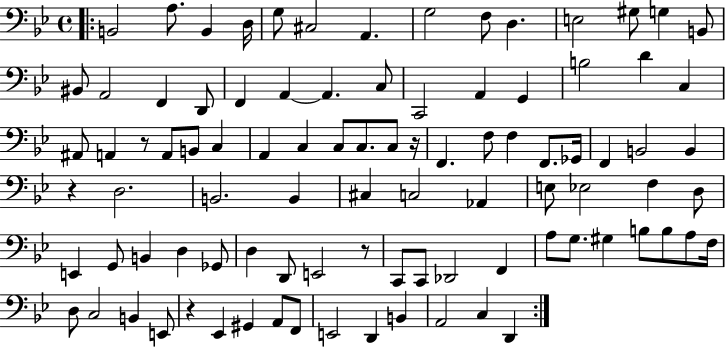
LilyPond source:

{
  \clef bass
  \time 4/4
  \defaultTimeSignature
  \key bes \major
  \repeat volta 2 { \bar ".|:" b,2 a8. b,4 d16 | g8 cis2 a,4. | g2 f8 d4. | e2 gis8 g4 b,8 | \break bis,8 a,2 f,4 d,8 | f,4 a,4~ a,4. c8 | c,2 a,4 g,4 | b2 d'4 c4 | \break ais,8 a,4 r8 a,8 b,8 c4 | a,4 c4 c8 c8. c8 r16 | f,4. f8 f4 f,8. ges,16 | f,4 b,2 b,4 | \break r4 d2. | b,2. b,4 | cis4 c2 aes,4 | e8 ees2 f4 d8 | \break e,4 g,8 b,4 d4 ges,8 | d4 d,8 e,2 r8 | c,8 c,8 des,2 f,4 | a8 g8. gis4 b8 b8 a8 f16 | \break d8 c2 b,4 e,8 | r4 ees,4 gis,4 a,8 f,8 | e,2 d,4 b,4 | a,2 c4 d,4 | \break }
}